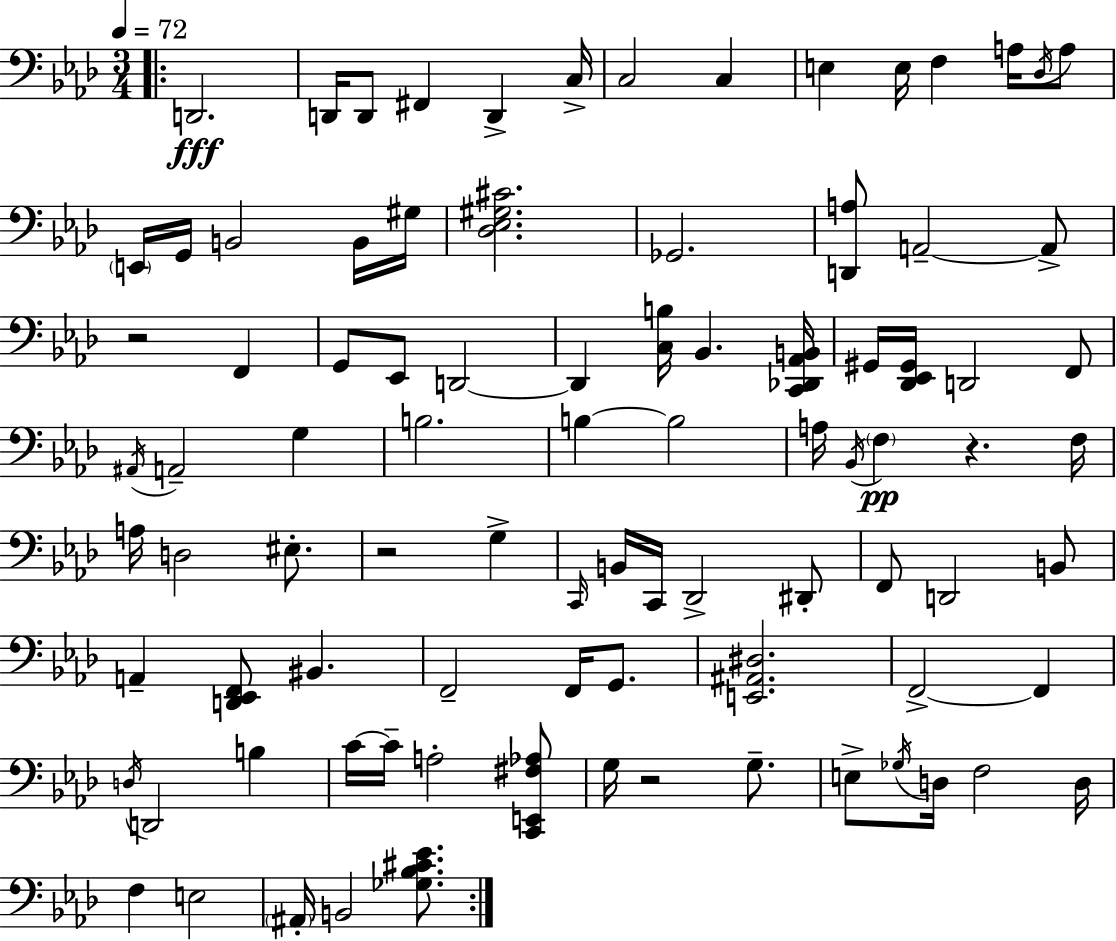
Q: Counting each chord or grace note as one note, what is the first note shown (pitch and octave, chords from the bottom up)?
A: D2